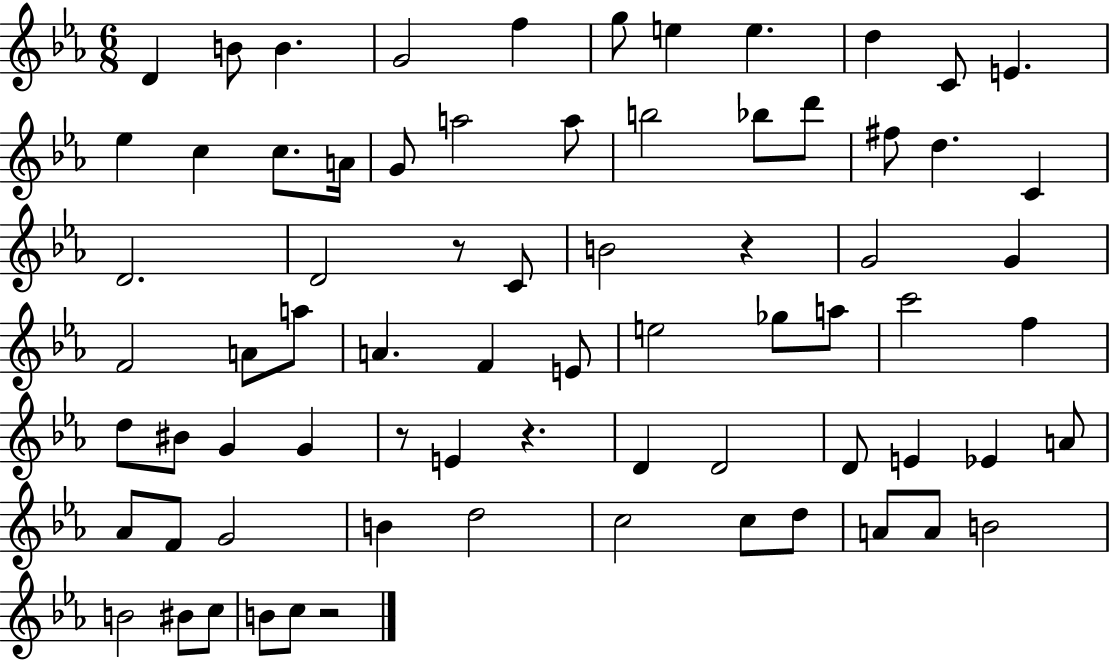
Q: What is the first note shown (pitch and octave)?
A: D4